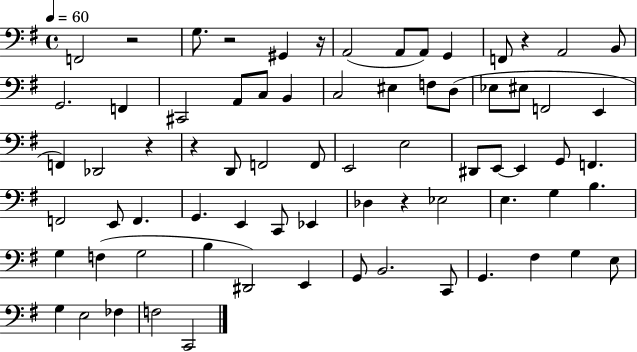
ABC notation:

X:1
T:
M:C
L:1/8
Q:1/4=60
K:G clef=bass
=F,,4 z4 | G,3/2 z4 ^G,,2 z/2 | (A,,4 A,, A,,) G,,2 | =F,, z2 A,,4 B,, |
G,,6 =F,,2 | ^C,,4 A,, =C, B,,2 | C,4 ^E,2 =F, (D, | _E, ^E, =F,,4 =E,,2 |
=F,,2) _D,,4 z2 | z2 D,, =F,,4 =F,, | E,,4 E,4 | ^D,, E,,- E,,2 G,, =F,,3 |
=F,,4 E,, =F,,3 | G,,3 E,,2 C,, _E,,2 | _D,2 z2 _E,4 | E,3 G,2 B,3 |
G,2 (=F,2 G,4 | B,2 ^D,,4) E,,2 | G,, B,,6 C,, | G,,3 F,2 G,2 E, |
G,2 E,4 _F,2 | =F,4 C,,4 |]